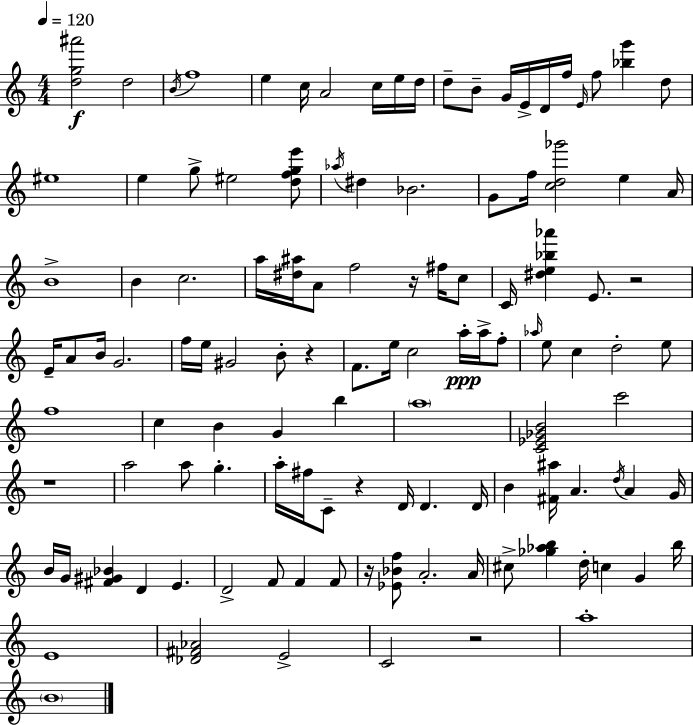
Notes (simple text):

[D5,G5,A#6]/h D5/h {B4/s} F5/w E5/q C5/s A4/h C5/s E5/s D5/s D5/e B4/e G4/s E4/s D4/s F5/s {E4/s} F5/e [Bb5,G6]/q D5/e E#5/w E5/q G5/e E#5/h [D5,F5,G5,E6]/e {Ab5/s} D#5/q Bb4/h. G4/e F5/s [C5,D5,Gb6]/h E5/q A4/s B4/w B4/q C5/h. A5/s [D#5,A#5]/s A4/e F5/h R/s F#5/s C5/e C4/s [D#5,E5,Bb5,Ab6]/q E4/e. R/h E4/s A4/e B4/s G4/h. F5/s E5/s G#4/h B4/e R/q F4/e. E5/s C5/h A5/s A5/s F5/e {Ab5/s} E5/e C5/q D5/h E5/e F5/w C5/q B4/q G4/q B5/q A5/w [C4,Eb4,Gb4,B4]/h C6/h R/w A5/h A5/e G5/q. A5/s F#5/s C4/e R/q D4/s D4/q. D4/s B4/q [F#4,A#5]/s A4/q. {D5/s} A4/q G4/s B4/s G4/s [F#4,G#4,Bb4]/q D4/q E4/q. D4/h F4/e F4/q F4/e R/s [Eb4,Bb4,F5]/e A4/h. A4/s C#5/e [Gb5,Ab5,B5]/q D5/s C5/q G4/q B5/s E4/w [Db4,F#4,Ab4]/h E4/h C4/h R/h A5/w B4/w